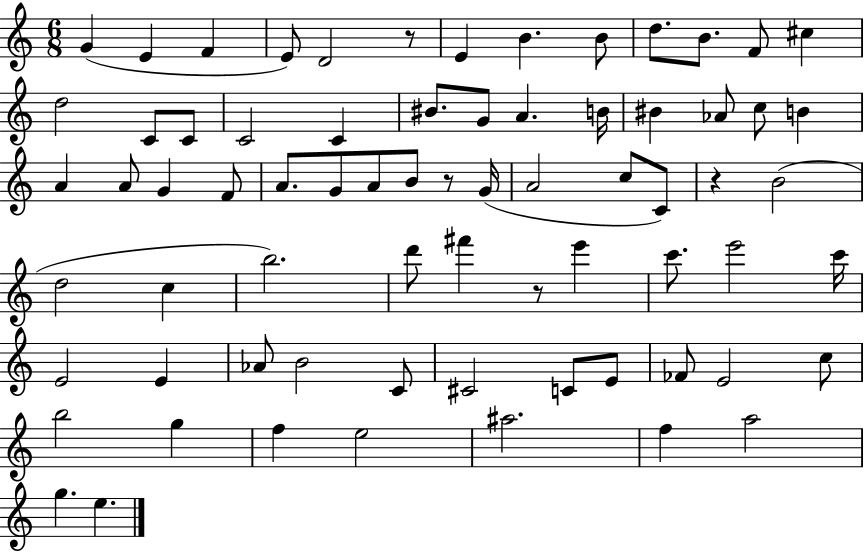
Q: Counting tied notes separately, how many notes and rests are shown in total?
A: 71